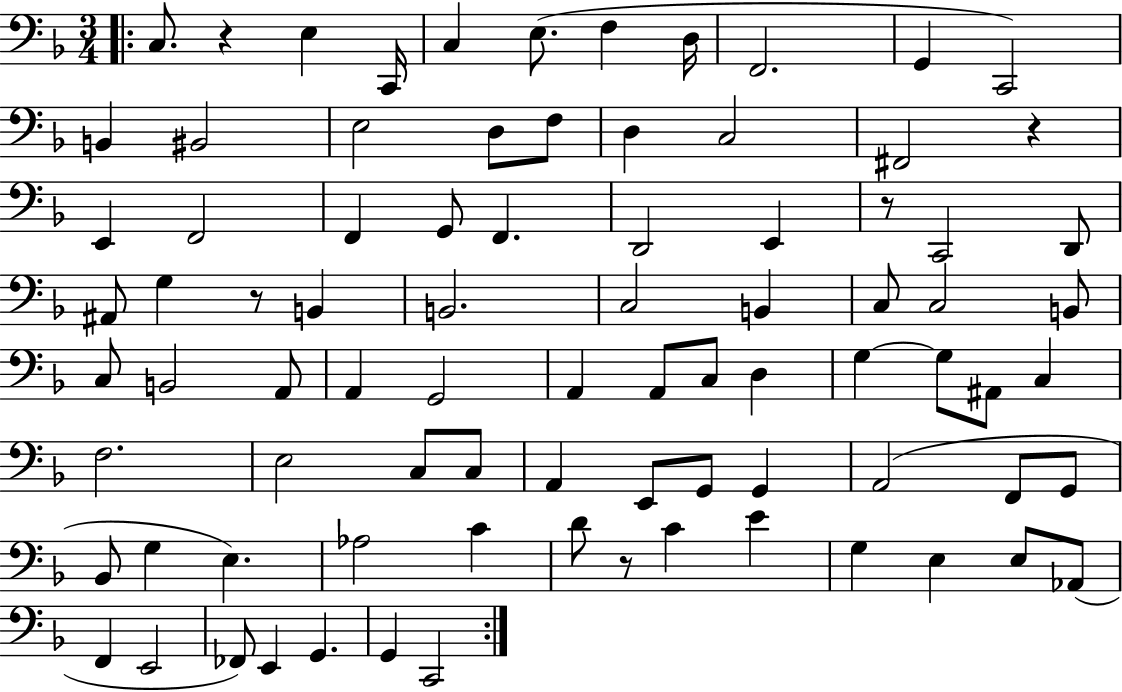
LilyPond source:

{
  \clef bass
  \numericTimeSignature
  \time 3/4
  \key f \major
  \repeat volta 2 { \bar ".|:" c8. r4 e4 c,16 | c4 e8.( f4 d16 | f,2. | g,4 c,2) | \break b,4 bis,2 | e2 d8 f8 | d4 c2 | fis,2 r4 | \break e,4 f,2 | f,4 g,8 f,4. | d,2 e,4 | r8 c,2 d,8 | \break ais,8 g4 r8 b,4 | b,2. | c2 b,4 | c8 c2 b,8 | \break c8 b,2 a,8 | a,4 g,2 | a,4 a,8 c8 d4 | g4~ g8 ais,8 c4 | \break f2. | e2 c8 c8 | a,4 e,8 g,8 g,4 | a,2( f,8 g,8 | \break bes,8 g4 e4.) | aes2 c'4 | d'8 r8 c'4 e'4 | g4 e4 e8 aes,8( | \break f,4 e,2 | fes,8) e,4 g,4. | g,4 c,2 | }
}